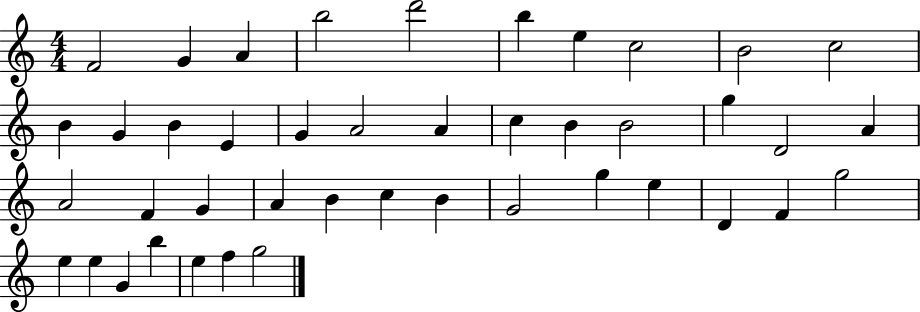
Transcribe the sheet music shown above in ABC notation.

X:1
T:
M:4/4
L:1/8
K:C
F4 G2 A2 | b4 d'4 | b2 e2 c4 | B4 c4 |
B2 G2 B2 E2 | G2 A4 A2 | c2 B2 B4 | g2 D4 A2 |
A4 F2 G2 | A2 B2 c2 B2 | G4 g2 e2 | D2 F2 g4 |
e2 e2 G2 b2 | e2 f2 g4 |]